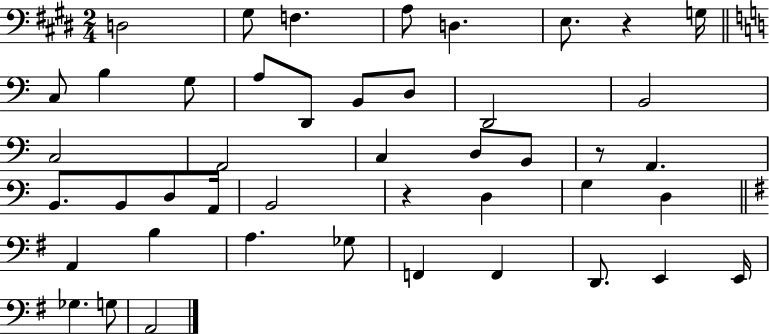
{
  \clef bass
  \numericTimeSignature
  \time 2/4
  \key e \major
  d2 | gis8 f4. | a8 d4. | e8. r4 g16 | \break \bar "||" \break \key c \major c8 b4 g8 | a8 d,8 b,8 d8 | d,2 | b,2 | \break c2 | a,2 | c4 d8 b,8 | r8 a,4. | \break b,8. b,8 d8 a,16 | b,2 | r4 d4 | g4 d4 | \break \bar "||" \break \key e \minor a,4 b4 | a4. ges8 | f,4 f,4 | d,8. e,4 e,16 | \break ges4. g8 | a,2 | \bar "|."
}